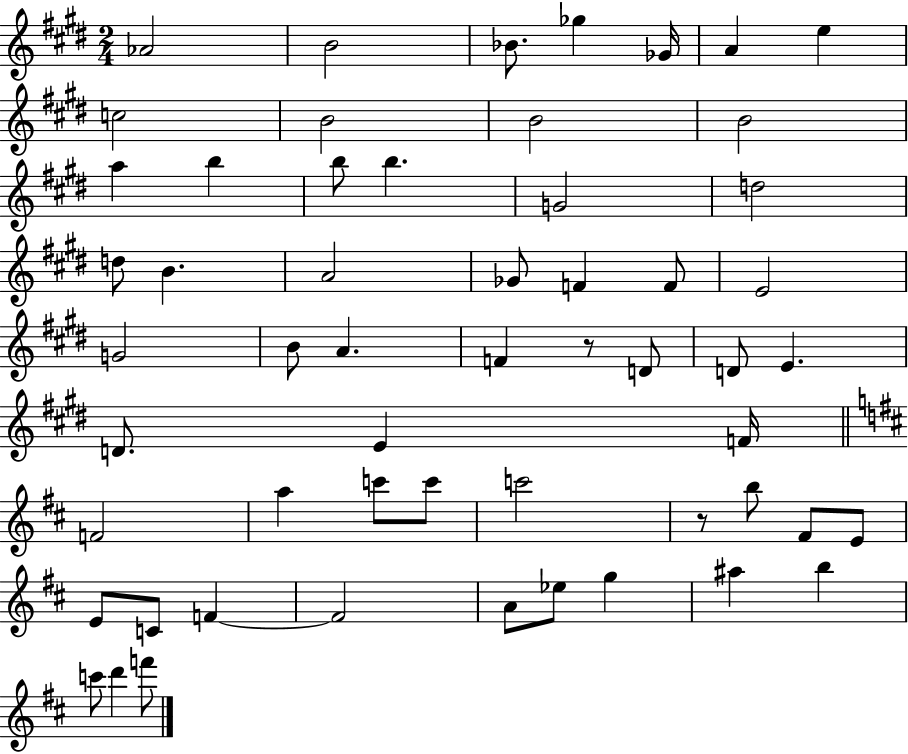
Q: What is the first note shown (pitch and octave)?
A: Ab4